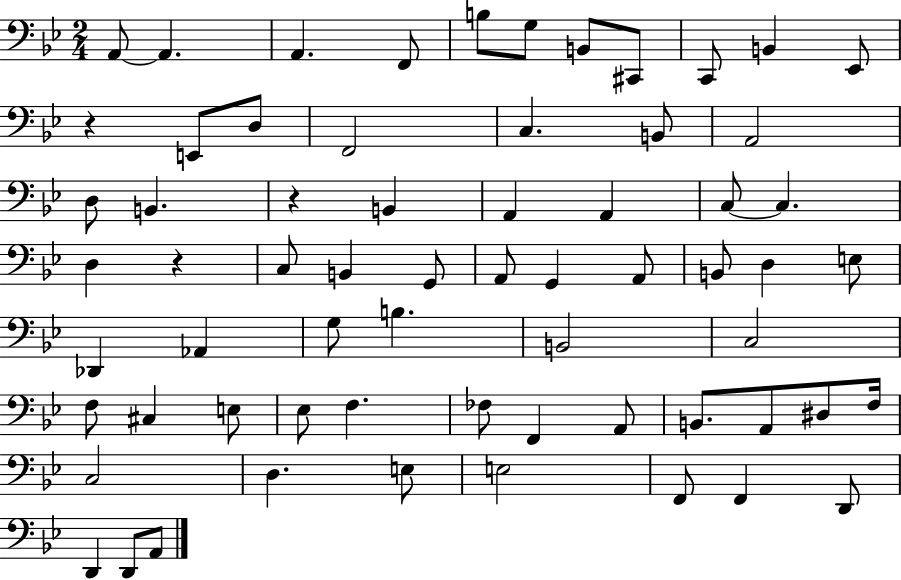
{
  \clef bass
  \numericTimeSignature
  \time 2/4
  \key bes \major
  a,8~ a,4. | a,4. f,8 | b8 g8 b,8 cis,8 | c,8 b,4 ees,8 | \break r4 e,8 d8 | f,2 | c4. b,8 | a,2 | \break d8 b,4. | r4 b,4 | a,4 a,4 | c8~ c4. | \break d4 r4 | c8 b,4 g,8 | a,8 g,4 a,8 | b,8 d4 e8 | \break des,4 aes,4 | g8 b4. | b,2 | c2 | \break f8 cis4 e8 | ees8 f4. | fes8 f,4 a,8 | b,8. a,8 dis8 f16 | \break c2 | d4. e8 | e2 | f,8 f,4 d,8 | \break d,4 d,8 a,8 | \bar "|."
}